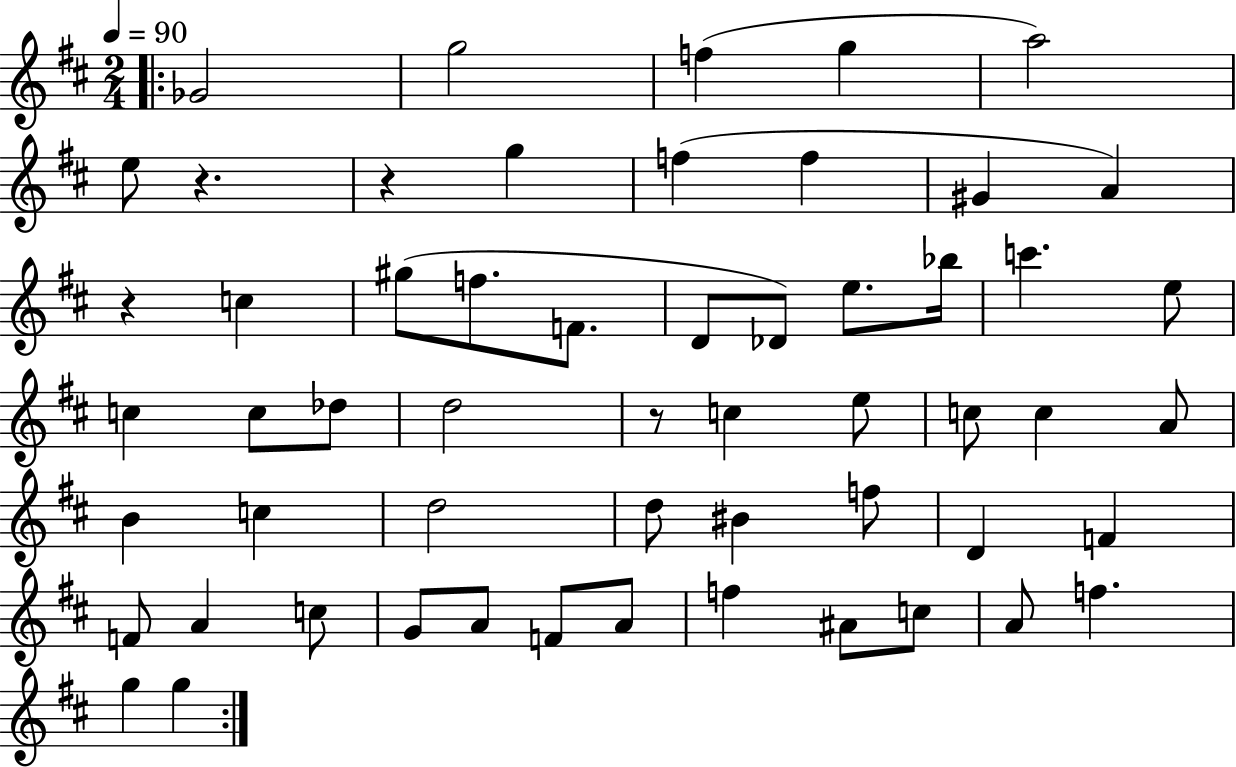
{
  \clef treble
  \numericTimeSignature
  \time 2/4
  \key d \major
  \tempo 4 = 90
  \repeat volta 2 { \bar ".|:" ges'2 | g''2 | f''4( g''4 | a''2) | \break e''8 r4. | r4 g''4 | f''4( f''4 | gis'4 a'4) | \break r4 c''4 | gis''8( f''8. f'8. | d'8 des'8) e''8. bes''16 | c'''4. e''8 | \break c''4 c''8 des''8 | d''2 | r8 c''4 e''8 | c''8 c''4 a'8 | \break b'4 c''4 | d''2 | d''8 bis'4 f''8 | d'4 f'4 | \break f'8 a'4 c''8 | g'8 a'8 f'8 a'8 | f''4 ais'8 c''8 | a'8 f''4. | \break g''4 g''4 | }
}